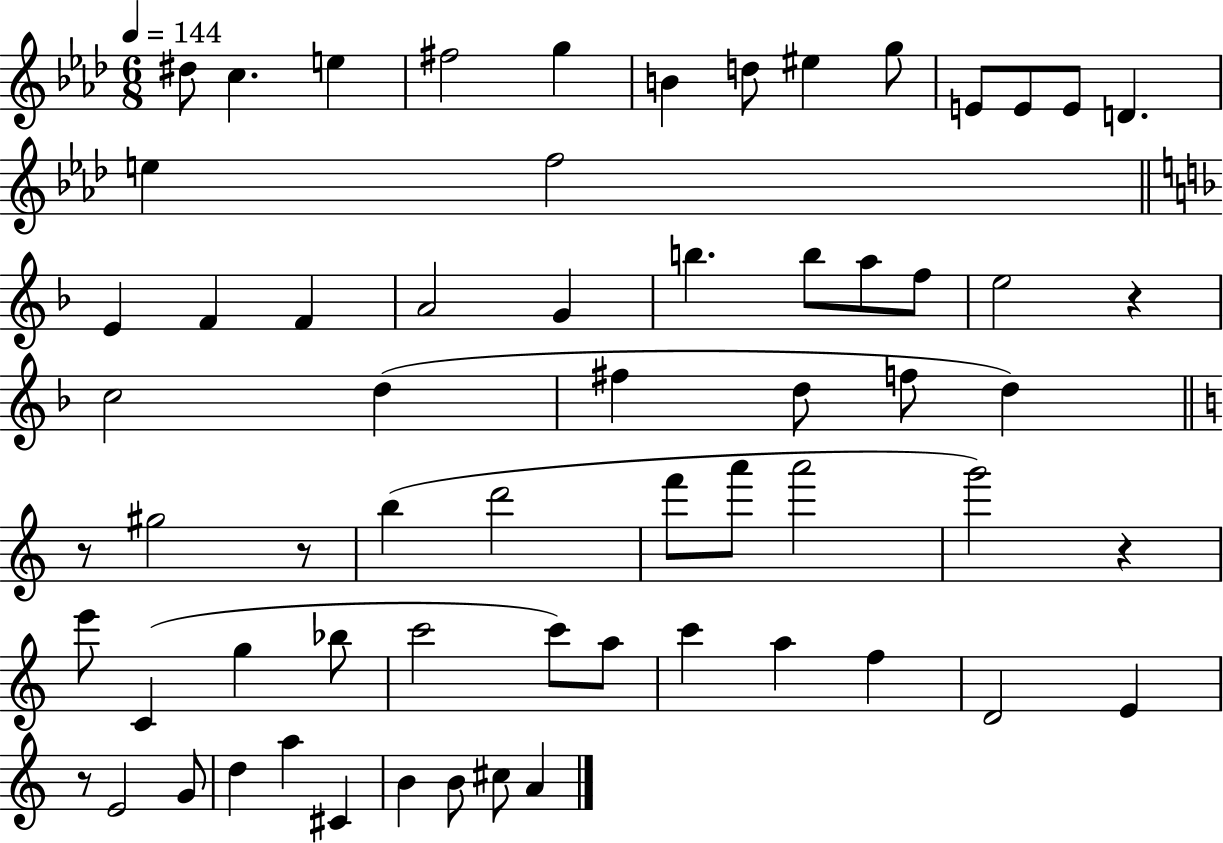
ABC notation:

X:1
T:
M:6/8
L:1/8
Q:1/4=144
K:Ab
^d c3 =e2 | ^f4 g2 | =B2 =d ^e2 g | =E =E =E =D3 |
=e2 f4 ||
K:F
E2 F2 F2 | A4 G2 | =b3 =b a f | e4 z2 |
c4 (d2 | ^f2 d =f d2) ||
K:Am
z ^g4 z | (b2 d'4 | f' a' a'4 | g'4) z2 |
e' (C2 g2 _b | c'4 c') a | c'2 a2 f2 | D4 E2 |
z E4 G | d2 a2 ^C2 | B2 B ^c A2 |]